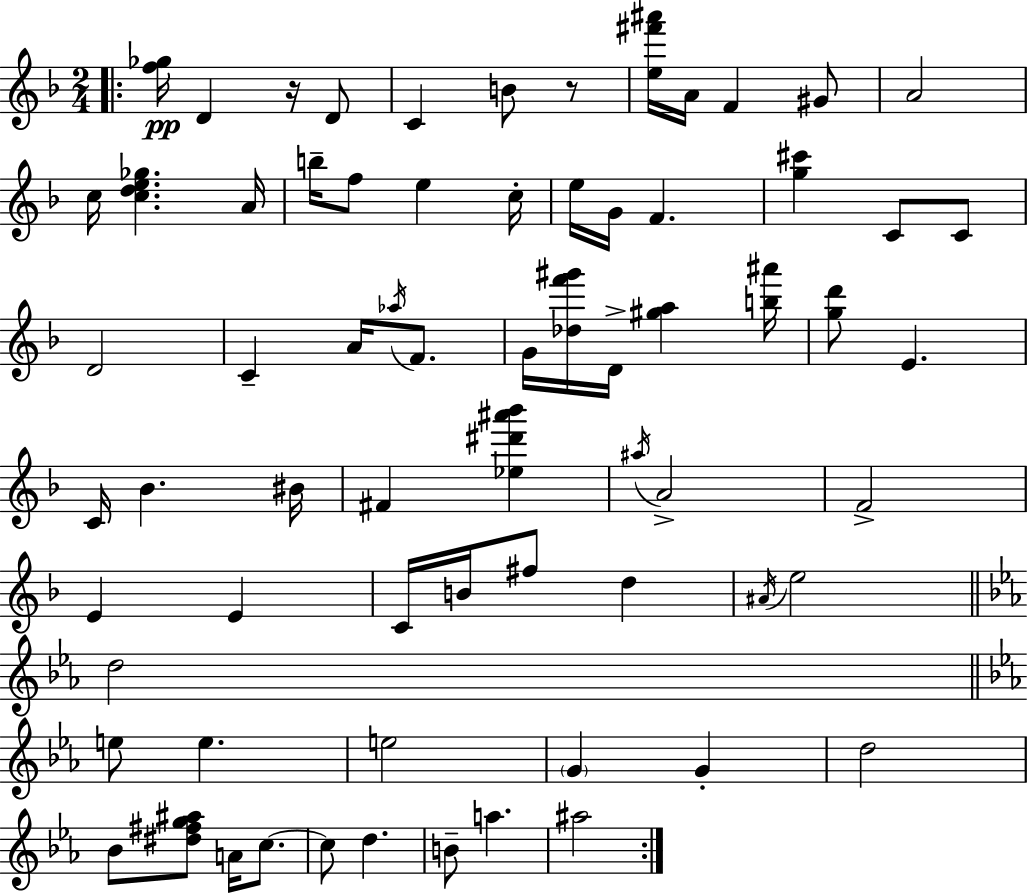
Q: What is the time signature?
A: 2/4